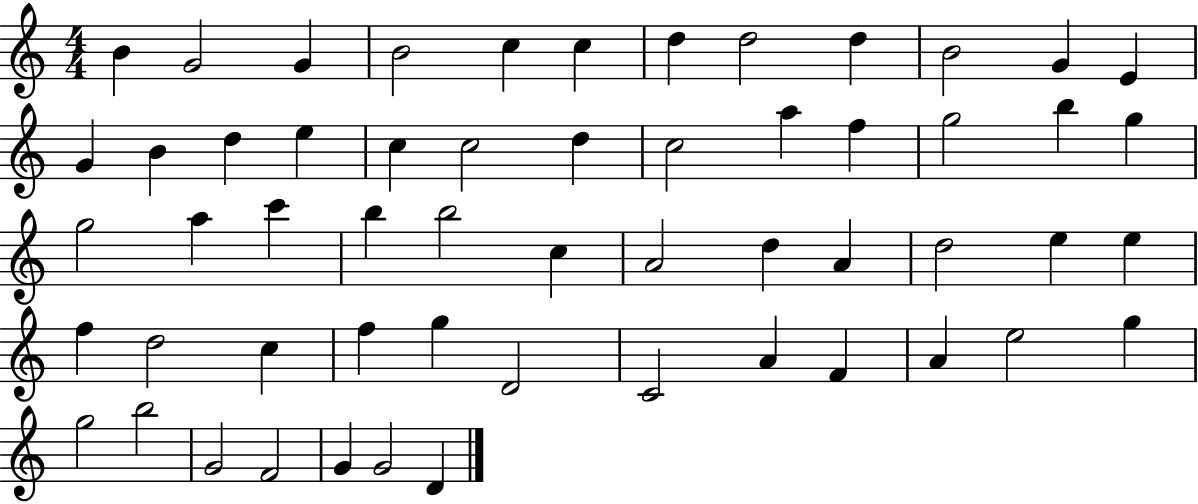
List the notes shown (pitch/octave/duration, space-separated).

B4/q G4/h G4/q B4/h C5/q C5/q D5/q D5/h D5/q B4/h G4/q E4/q G4/q B4/q D5/q E5/q C5/q C5/h D5/q C5/h A5/q F5/q G5/h B5/q G5/q G5/h A5/q C6/q B5/q B5/h C5/q A4/h D5/q A4/q D5/h E5/q E5/q F5/q D5/h C5/q F5/q G5/q D4/h C4/h A4/q F4/q A4/q E5/h G5/q G5/h B5/h G4/h F4/h G4/q G4/h D4/q